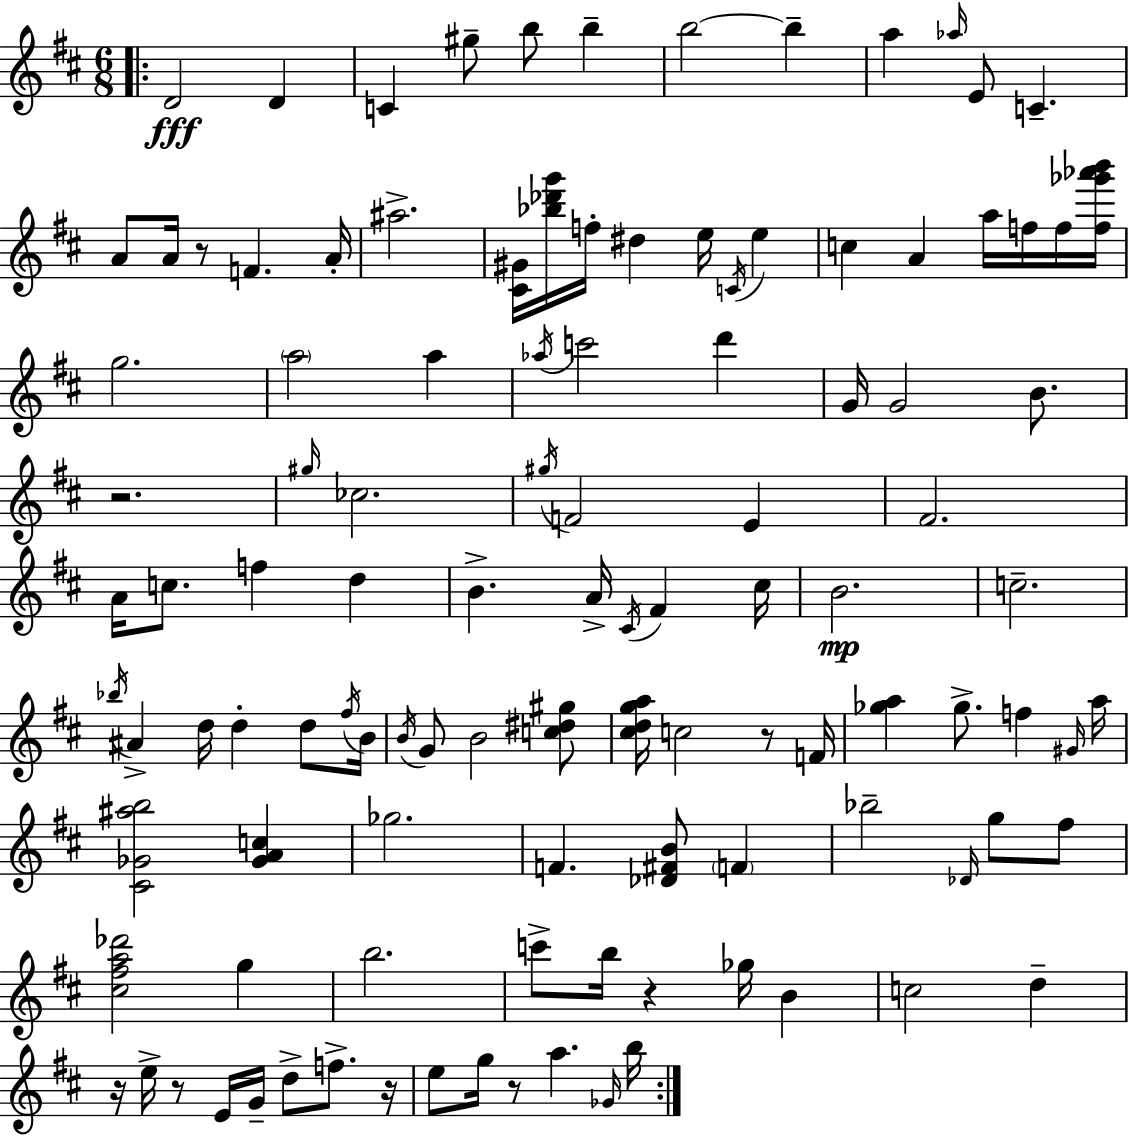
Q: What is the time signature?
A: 6/8